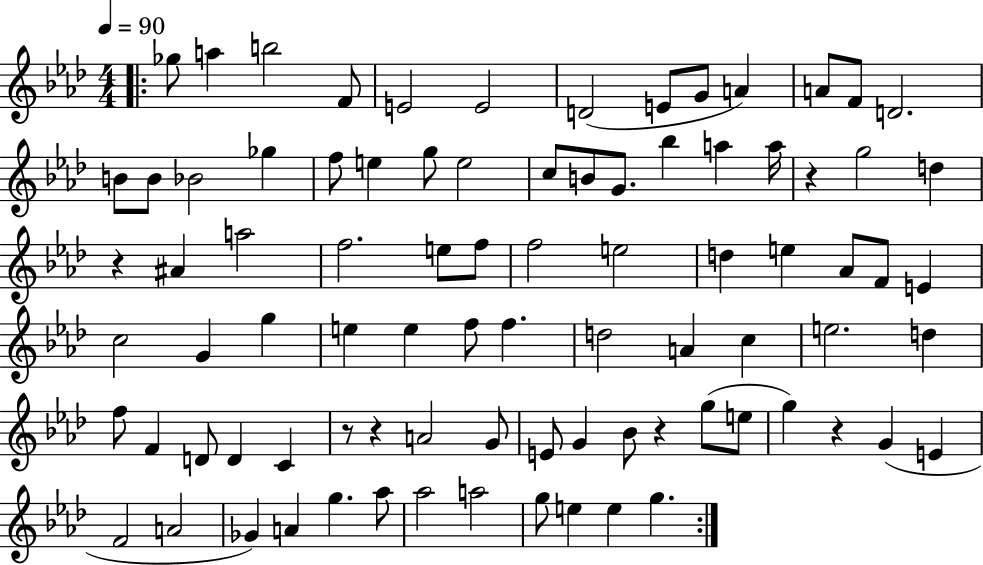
{
  \clef treble
  \numericTimeSignature
  \time 4/4
  \key aes \major
  \tempo 4 = 90
  \repeat volta 2 { \bar ".|:" ges''8 a''4 b''2 f'8 | e'2 e'2 | d'2( e'8 g'8 a'4) | a'8 f'8 d'2. | \break b'8 b'8 bes'2 ges''4 | f''8 e''4 g''8 e''2 | c''8 b'8 g'8. bes''4 a''4 a''16 | r4 g''2 d''4 | \break r4 ais'4 a''2 | f''2. e''8 f''8 | f''2 e''2 | d''4 e''4 aes'8 f'8 e'4 | \break c''2 g'4 g''4 | e''4 e''4 f''8 f''4. | d''2 a'4 c''4 | e''2. d''4 | \break f''8 f'4 d'8 d'4 c'4 | r8 r4 a'2 g'8 | e'8 g'4 bes'8 r4 g''8( e''8 | g''4) r4 g'4( e'4 | \break f'2 a'2 | ges'4) a'4 g''4. aes''8 | aes''2 a''2 | g''8 e''4 e''4 g''4. | \break }
}